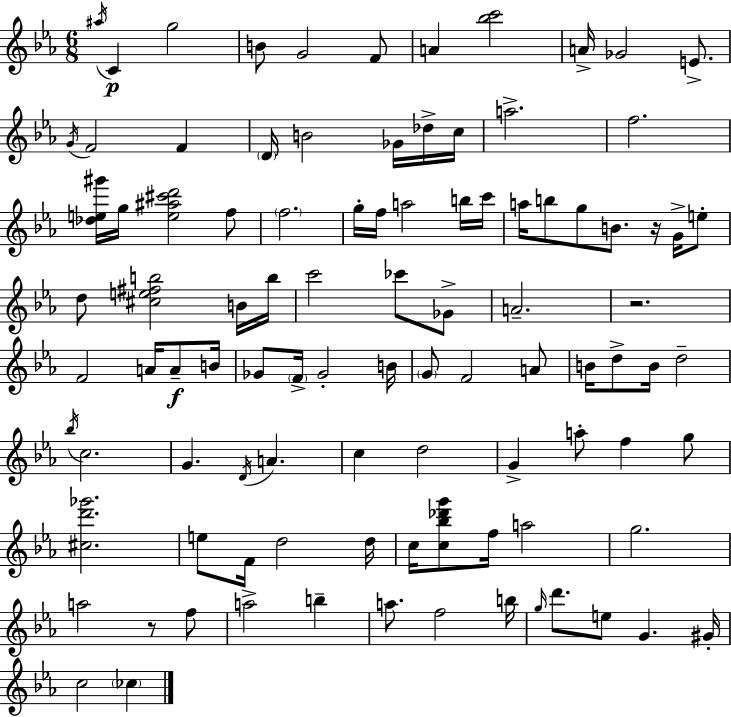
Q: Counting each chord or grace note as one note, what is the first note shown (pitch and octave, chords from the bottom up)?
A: A#5